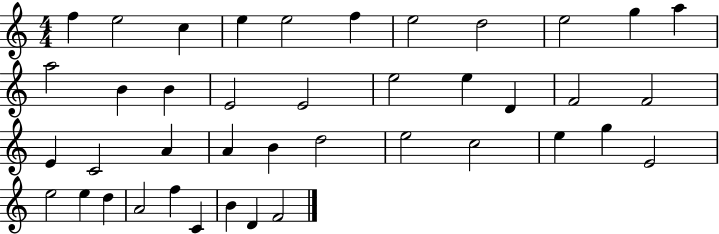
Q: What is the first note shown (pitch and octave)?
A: F5